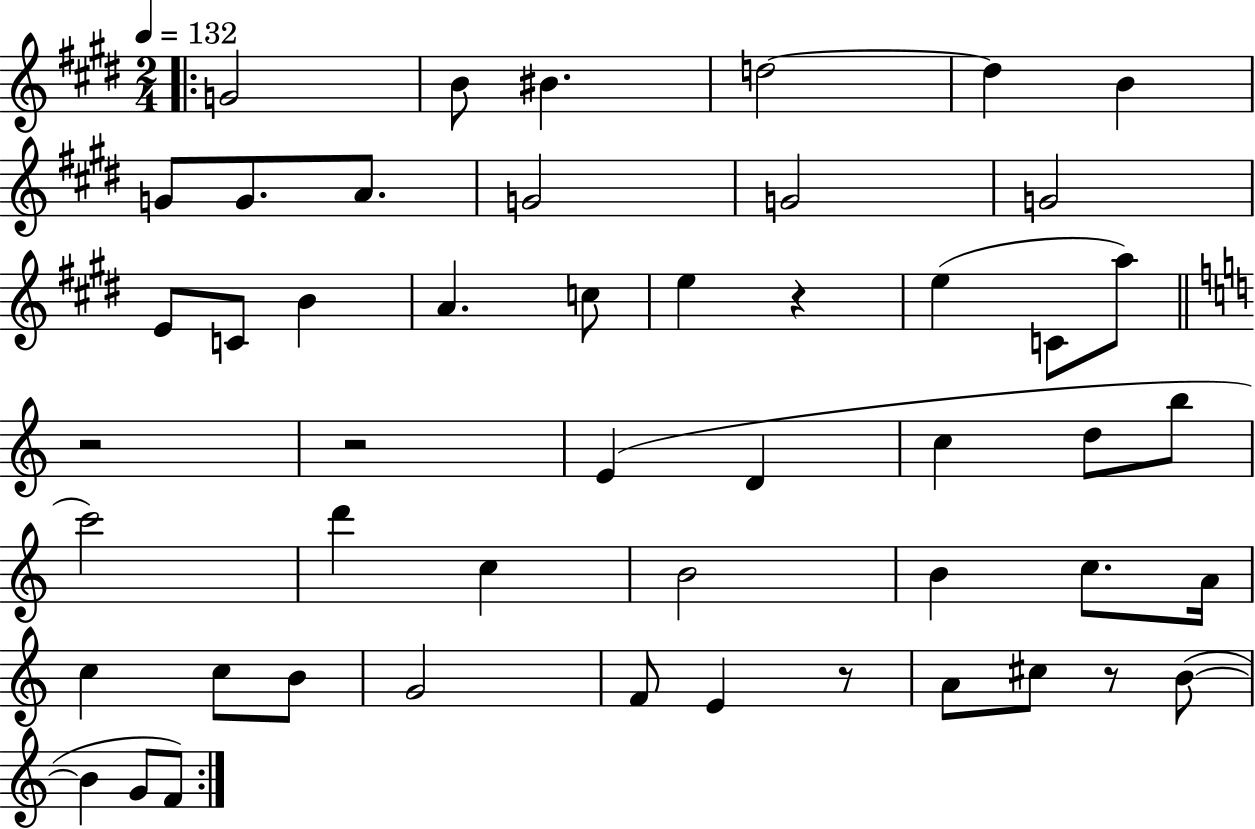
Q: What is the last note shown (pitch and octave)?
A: F4